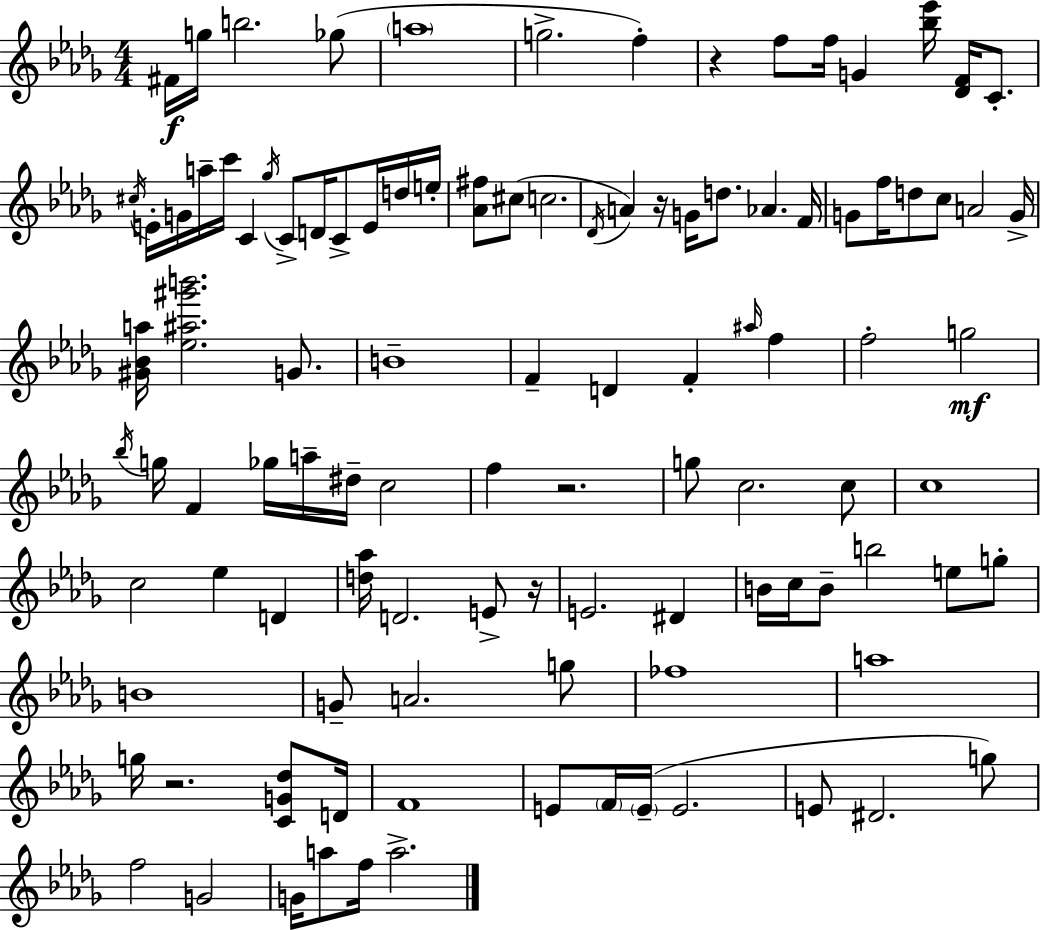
F#4/s G5/s B5/h. Gb5/e A5/w G5/h. F5/q R/q F5/e F5/s G4/q [Bb5,Eb6]/s [Db4,F4]/s C4/e. {C#5/s} E4/s G4/s A5/s C6/s C4/q {Gb5/s} C4/e D4/s C4/e E4/s D5/s E5/s [Ab4,F#5]/e C#5/e C5/h. {Db4/s} A4/q R/s G4/s D5/e. Ab4/q. F4/s G4/e F5/s D5/e C5/e A4/h G4/s [G#4,Bb4,A5]/s [Eb5,A#5,G#6,B6]/h. G4/e. B4/w F4/q D4/q F4/q {A#5/s} F5/q F5/h G5/h {Bb5/s} G5/s F4/q Gb5/s A5/s D#5/s C5/h F5/q R/h. G5/e C5/h. C5/e C5/w C5/h Eb5/q D4/q [D5,Ab5]/s D4/h. E4/e R/s E4/h. D#4/q B4/s C5/s B4/e B5/h E5/e G5/e B4/w G4/e A4/h. G5/e Fb5/w A5/w G5/s R/h. [C4,G4,Db5]/e D4/s F4/w E4/e F4/s E4/s E4/h. E4/e D#4/h. G5/e F5/h G4/h G4/s A5/e F5/s A5/h.